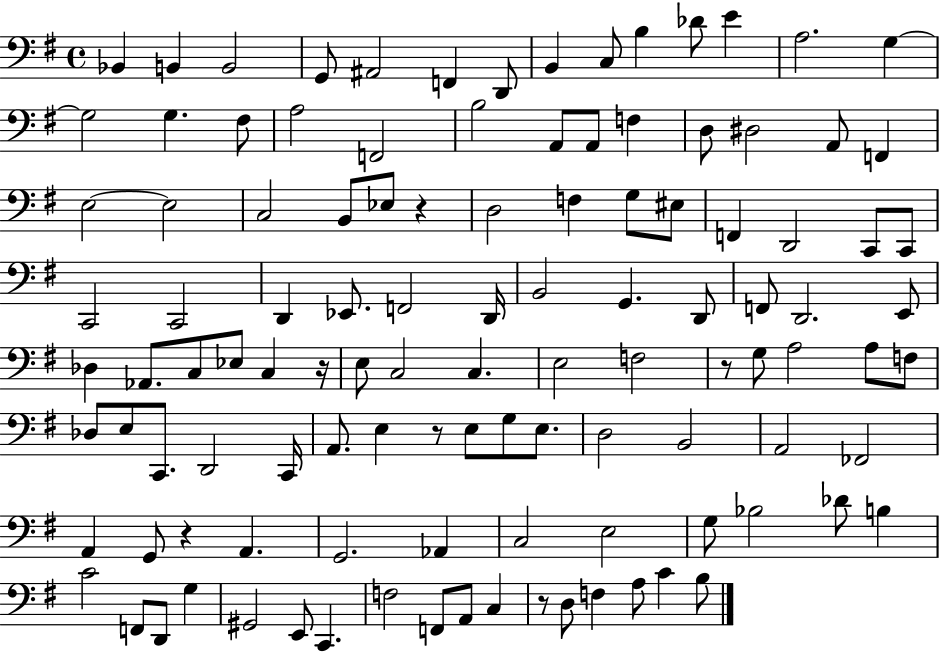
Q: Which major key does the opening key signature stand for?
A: G major